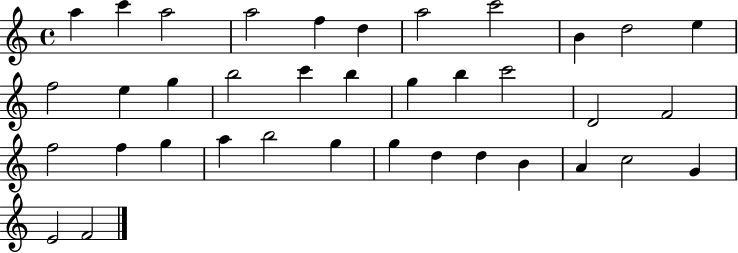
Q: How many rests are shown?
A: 0